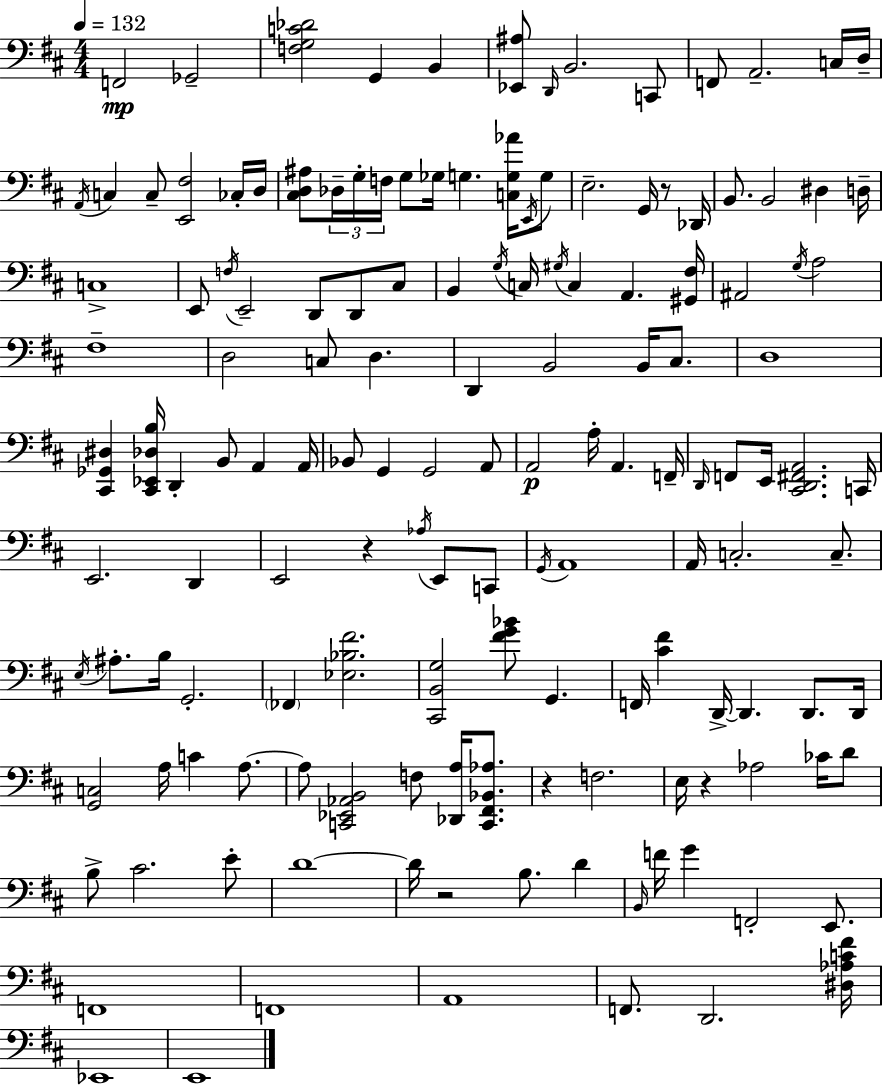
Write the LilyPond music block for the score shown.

{
  \clef bass
  \numericTimeSignature
  \time 4/4
  \key d \major
  \tempo 4 = 132
  f,2\mp ges,2-- | <f g c' des'>2 g,4 b,4 | <ees, ais>8 \grace { d,16 } b,2. c,8 | f,8 a,2.-- c16 d16-- | \break \acciaccatura { a,16 } c4 c8-- <e, fis>2 ces16-. d16 | <cis d ais>8 \tuplet 3/2 { des16-- g16-. f16 } g8 ges16 g4. <c g aes'>16 \acciaccatura { e,16 } g8 | e2.-- g,16 r8 des,16 | b,8. b,2 dis4 d16-- | \break c1-> | e,8 \acciaccatura { f16 } e,2-- d,8 d,8 cis8 | b,4 \acciaccatura { g16 } c16 \acciaccatura { gis16 } c4 a,4. <gis, fis>16 | ais,2 \acciaccatura { g16 } a2 | \break fis1-- | d2 c8 d4. | d,4 b,2 b,16 cis8. | d1 | \break <cis, ges, dis>4 <cis, ees, des b>16 d,4-. b,8 a,4 a,16 | bes,8 g,4 g,2 a,8 | a,2\p a16-. a,4. f,16-- | \grace { d,16 } f,8 e,16 <cis, d, fis, a,>2. c,16 | \break e,2. d,4 | e,2 r4 \acciaccatura { aes16 } e,8 c,8 | \acciaccatura { g,16 } a,1 | a,16 c2.-. c8.-- | \break \acciaccatura { e16 } ais8.-. b16 g,2.-. | \parenthesize fes,4 <ees bes fis'>2. | <cis, b, g>2 <fis' g' bes'>8 g,4. | f,16 <cis' fis'>4 d,16->~ d,4. d,8. d,16 | \break <g, c>2 a16 c'4 a8.~ | a8 <c, ees, aes, b,>2 f8 <des, a>16 <c, fis, bes, aes>8. | r4 f2. | e16 r4 aes2 ces'16 d'8 | \break b8-> cis'2. e'8-. | d'1~ | d'16 r2 b8. d'4 | \grace { b,16 } f'16 g'4 f,2-. e,8. | \break f,1 | f,1 | a,1 | f,8. d,2. <dis aes c' fis'>16 | \break ees,1 | e,1 | \bar "|."
}